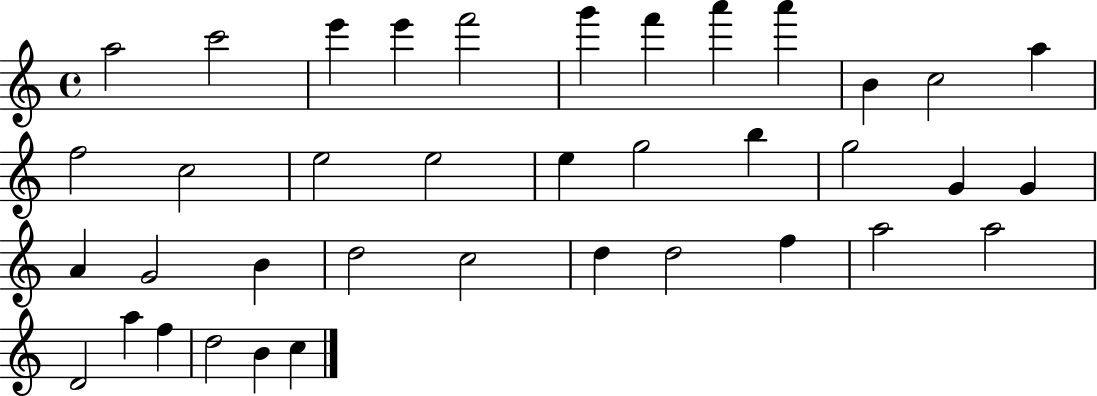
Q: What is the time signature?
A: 4/4